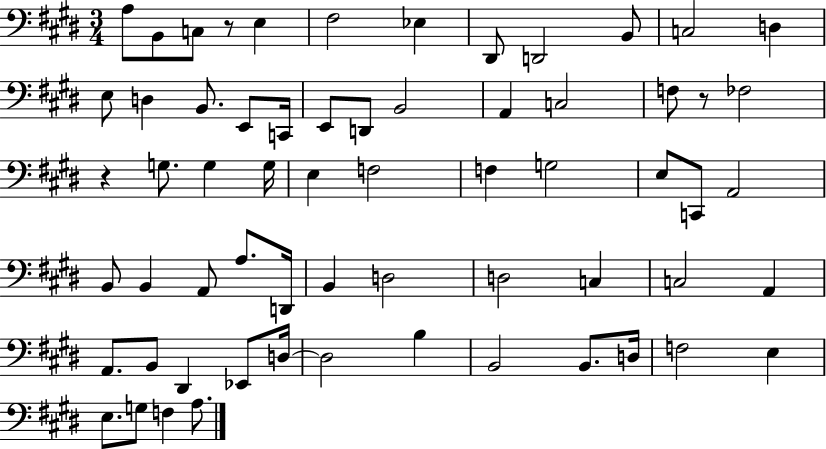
A3/e B2/e C3/e R/e E3/q F#3/h Eb3/q D#2/e D2/h B2/e C3/h D3/q E3/e D3/q B2/e. E2/e C2/s E2/e D2/e B2/h A2/q C3/h F3/e R/e Fb3/h R/q G3/e. G3/q G3/s E3/q F3/h F3/q G3/h E3/e C2/e A2/h B2/e B2/q A2/e A3/e. D2/s B2/q D3/h D3/h C3/q C3/h A2/q A2/e. B2/e D#2/q Eb2/e D3/s D3/h B3/q B2/h B2/e. D3/s F3/h E3/q E3/e. G3/e F3/q A3/e.